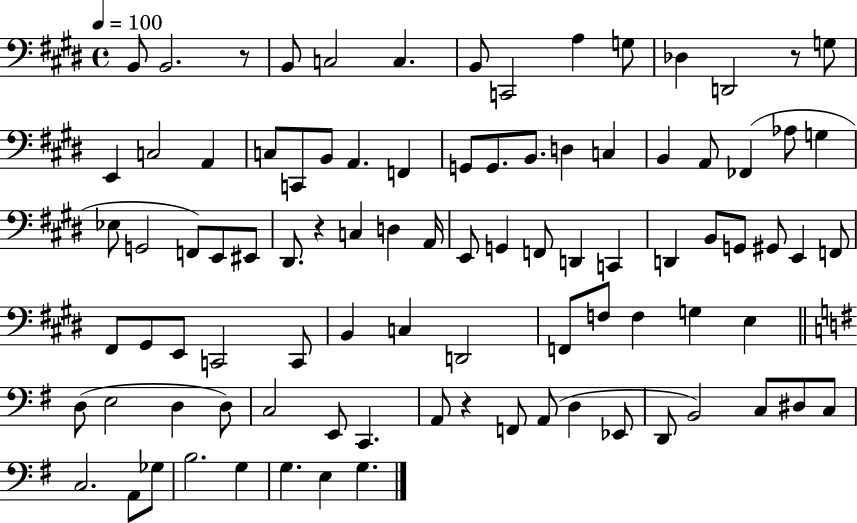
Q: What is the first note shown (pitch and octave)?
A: B2